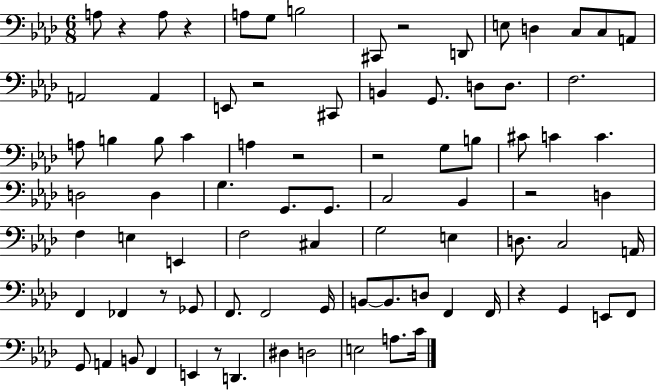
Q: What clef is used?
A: bass